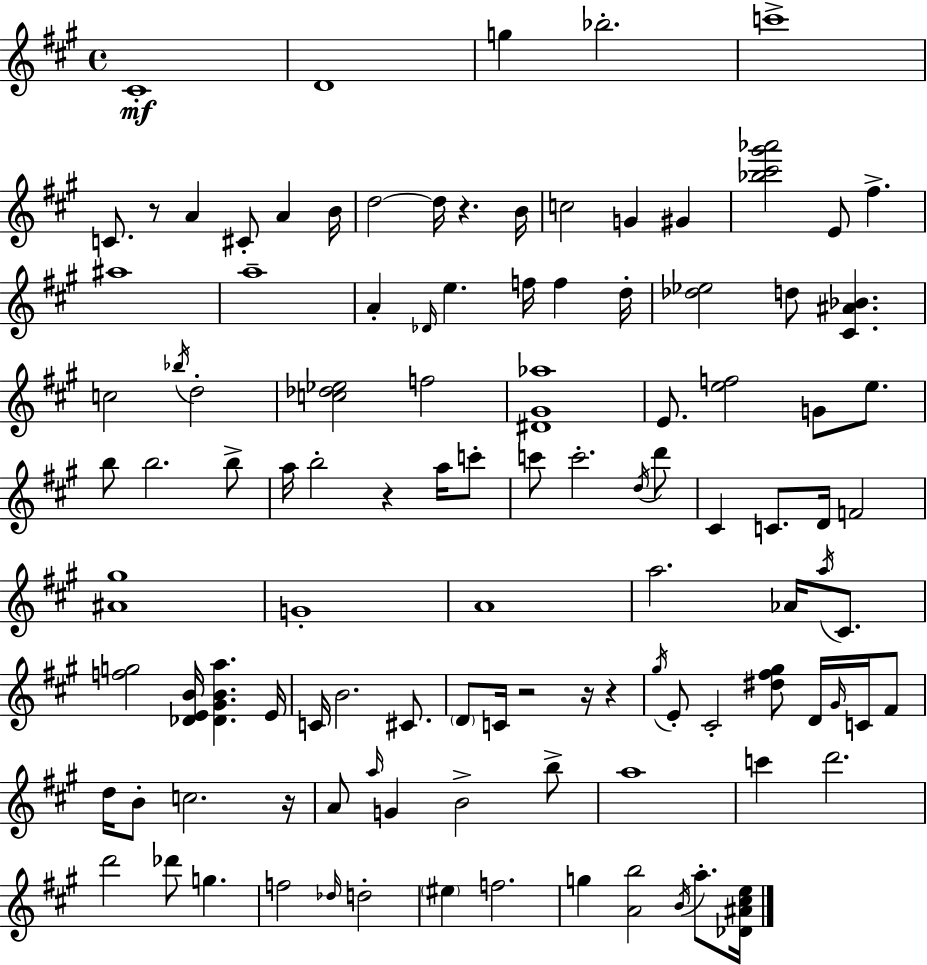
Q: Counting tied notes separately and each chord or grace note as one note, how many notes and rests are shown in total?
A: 110